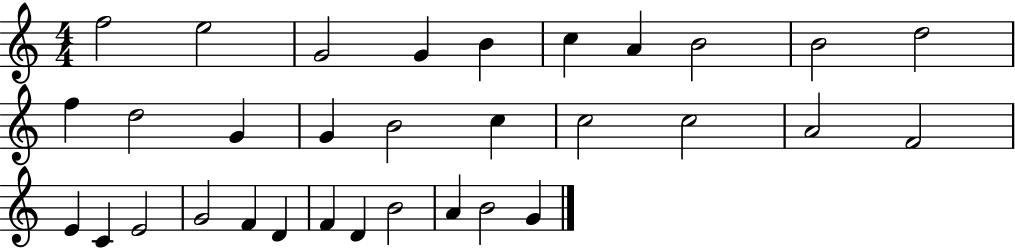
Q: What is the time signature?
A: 4/4